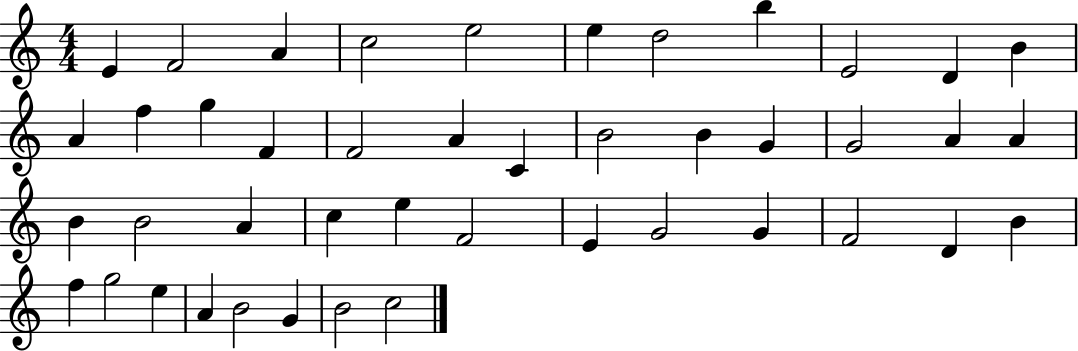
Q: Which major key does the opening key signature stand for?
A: C major